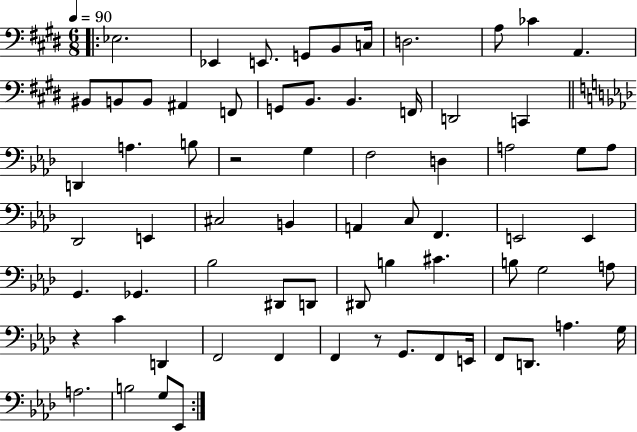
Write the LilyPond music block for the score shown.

{
  \clef bass
  \numericTimeSignature
  \time 6/8
  \key e \major
  \tempo 4 = 90
  \repeat volta 2 { \bar ".|:" ees2. | ees,4 e,8. g,8 b,8 c16 | d2. | a8 ces'4 a,4. | \break bis,8 b,8 b,8 ais,4 f,8 | g,8 b,8. b,4. f,16 | d,2 c,4 | \bar "||" \break \key aes \major d,4 a4. b8 | r2 g4 | f2 d4 | a2 g8 a8 | \break des,2 e,4 | cis2 b,4 | a,4 c8 f,4. | e,2 e,4 | \break g,4. ges,4. | bes2 dis,8 d,8 | dis,8 b4 cis'4. | b8 g2 a8 | \break r4 c'4 d,4 | f,2 f,4 | f,4 r8 g,8. f,8 e,16 | f,8 d,8. a4. g16 | \break a2. | b2 g8 ees,8 | }
}